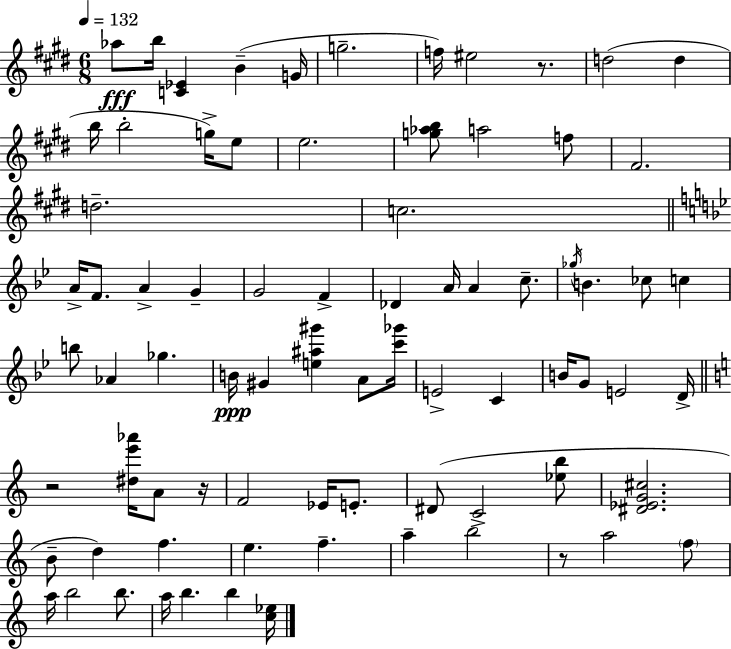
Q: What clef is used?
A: treble